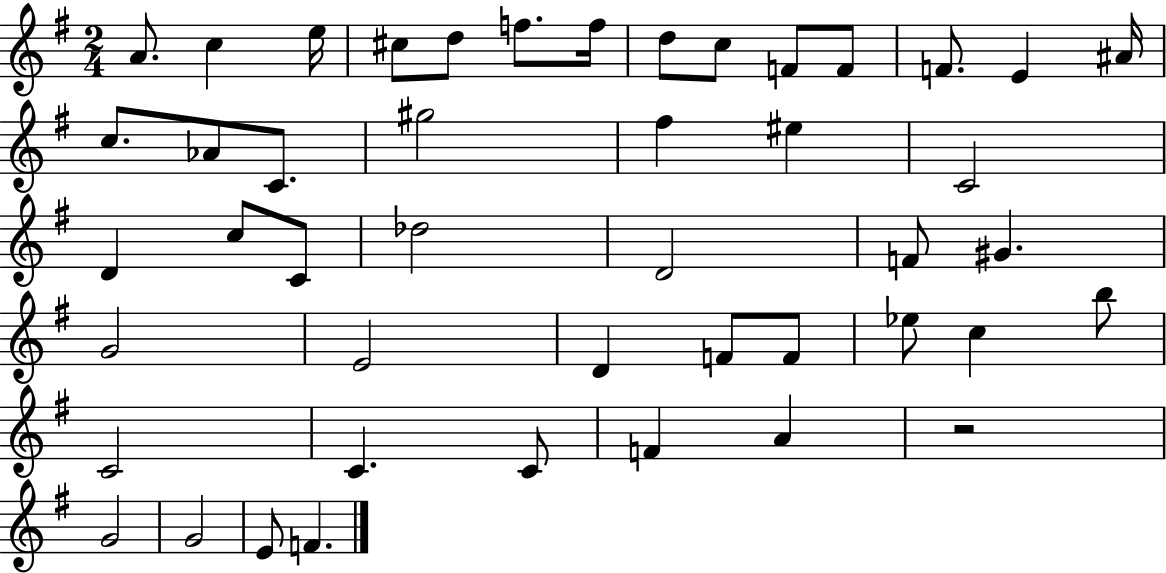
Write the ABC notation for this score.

X:1
T:
M:2/4
L:1/8
K:G
A3/2 c2 e/2 | ^c d =f3/2 =f/2 | d c =F =F | =F3/2 E2 ^A/2 |
c3/2 _A C3/2 | ^g4 | f2 ^e2 | C4 |
D2 c C | _d4 | D4 | =F ^G3 |
G4 | E4 | D2 =F =F | _e c2 b |
C4 | C3 C | =F2 A2 | z4 |
G4 | G4 | E =F3 |]